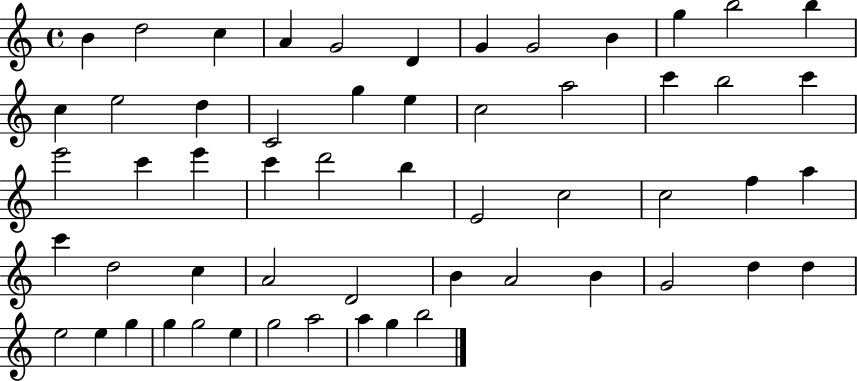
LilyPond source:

{
  \clef treble
  \time 4/4
  \defaultTimeSignature
  \key c \major
  b'4 d''2 c''4 | a'4 g'2 d'4 | g'4 g'2 b'4 | g''4 b''2 b''4 | \break c''4 e''2 d''4 | c'2 g''4 e''4 | c''2 a''2 | c'''4 b''2 c'''4 | \break e'''2 c'''4 e'''4 | c'''4 d'''2 b''4 | e'2 c''2 | c''2 f''4 a''4 | \break c'''4 d''2 c''4 | a'2 d'2 | b'4 a'2 b'4 | g'2 d''4 d''4 | \break e''2 e''4 g''4 | g''4 g''2 e''4 | g''2 a''2 | a''4 g''4 b''2 | \break \bar "|."
}